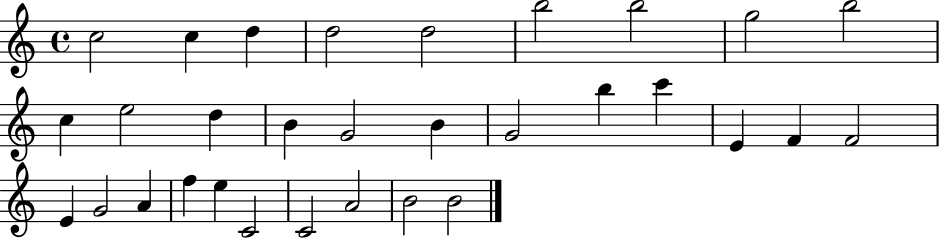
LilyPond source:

{
  \clef treble
  \time 4/4
  \defaultTimeSignature
  \key c \major
  c''2 c''4 d''4 | d''2 d''2 | b''2 b''2 | g''2 b''2 | \break c''4 e''2 d''4 | b'4 g'2 b'4 | g'2 b''4 c'''4 | e'4 f'4 f'2 | \break e'4 g'2 a'4 | f''4 e''4 c'2 | c'2 a'2 | b'2 b'2 | \break \bar "|."
}